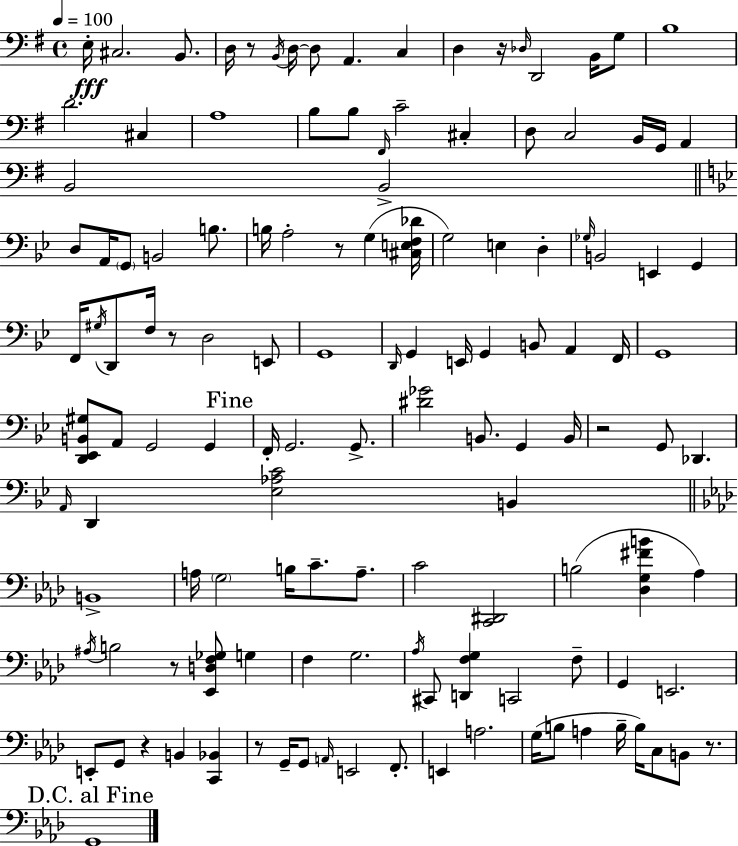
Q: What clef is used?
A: bass